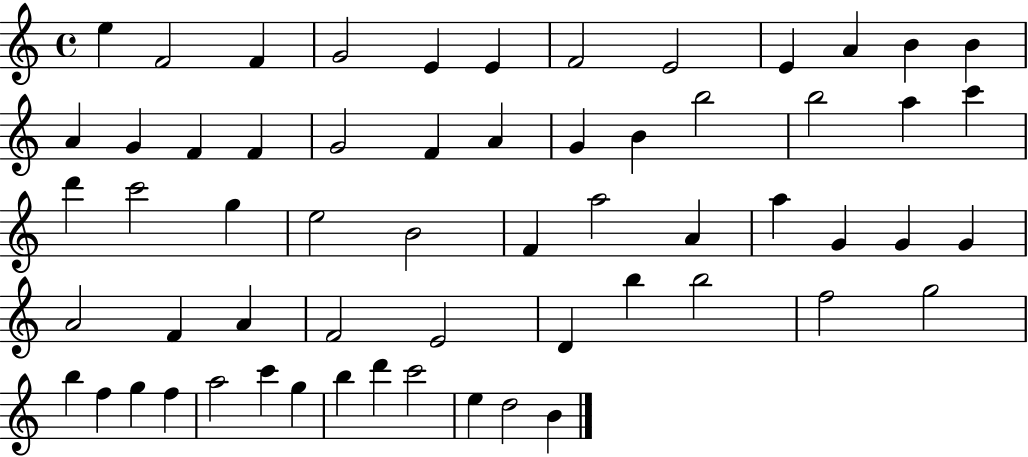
E5/q F4/h F4/q G4/h E4/q E4/q F4/h E4/h E4/q A4/q B4/q B4/q A4/q G4/q F4/q F4/q G4/h F4/q A4/q G4/q B4/q B5/h B5/h A5/q C6/q D6/q C6/h G5/q E5/h B4/h F4/q A5/h A4/q A5/q G4/q G4/q G4/q A4/h F4/q A4/q F4/h E4/h D4/q B5/q B5/h F5/h G5/h B5/q F5/q G5/q F5/q A5/h C6/q G5/q B5/q D6/q C6/h E5/q D5/h B4/q